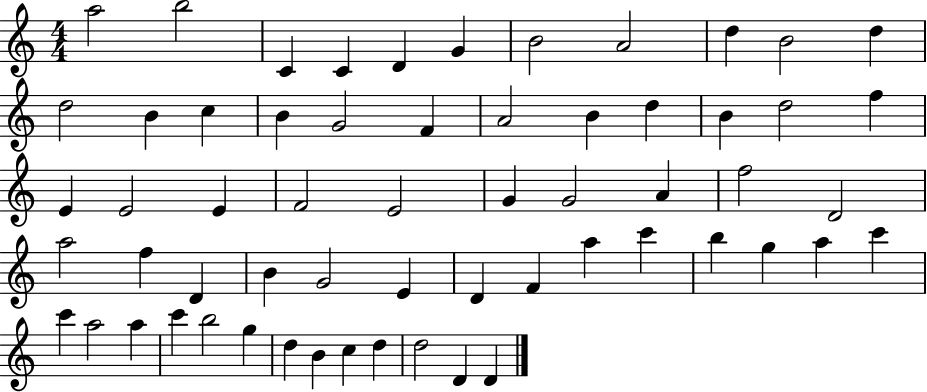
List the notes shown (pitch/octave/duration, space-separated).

A5/h B5/h C4/q C4/q D4/q G4/q B4/h A4/h D5/q B4/h D5/q D5/h B4/q C5/q B4/q G4/h F4/q A4/h B4/q D5/q B4/q D5/h F5/q E4/q E4/h E4/q F4/h E4/h G4/q G4/h A4/q F5/h D4/h A5/h F5/q D4/q B4/q G4/h E4/q D4/q F4/q A5/q C6/q B5/q G5/q A5/q C6/q C6/q A5/h A5/q C6/q B5/h G5/q D5/q B4/q C5/q D5/q D5/h D4/q D4/q